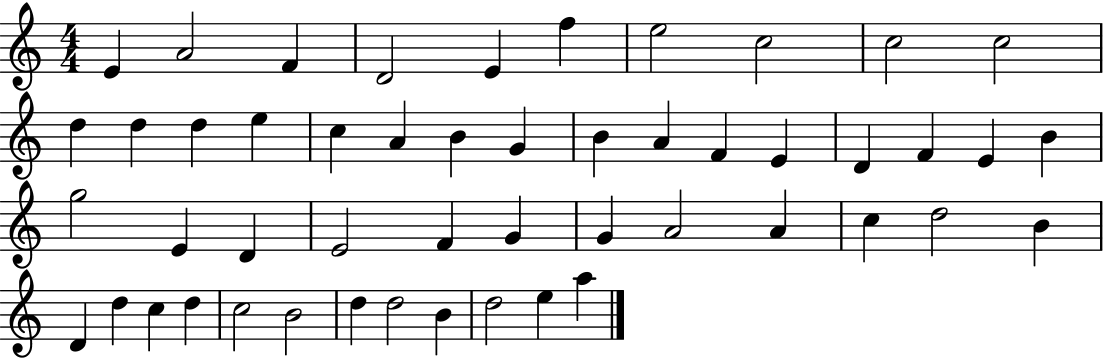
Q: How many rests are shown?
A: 0